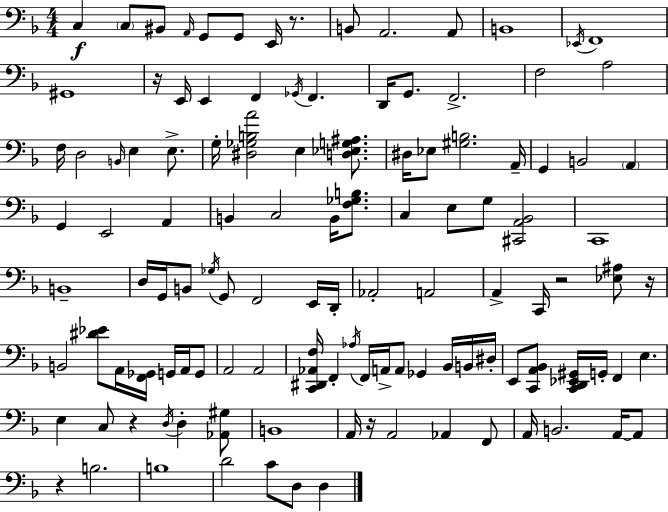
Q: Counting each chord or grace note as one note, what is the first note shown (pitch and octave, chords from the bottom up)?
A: C3